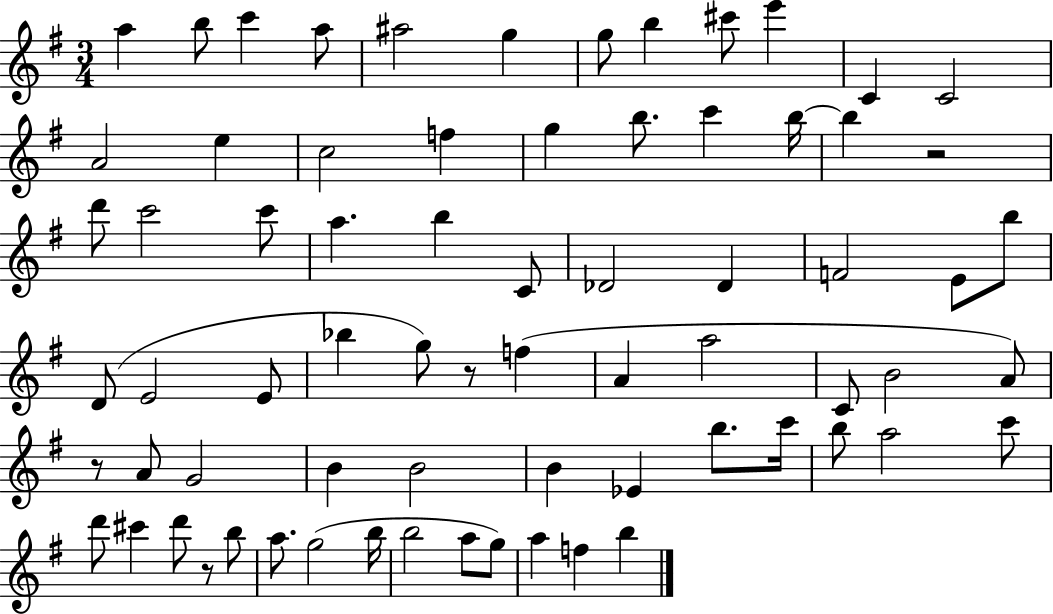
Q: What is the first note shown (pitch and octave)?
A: A5